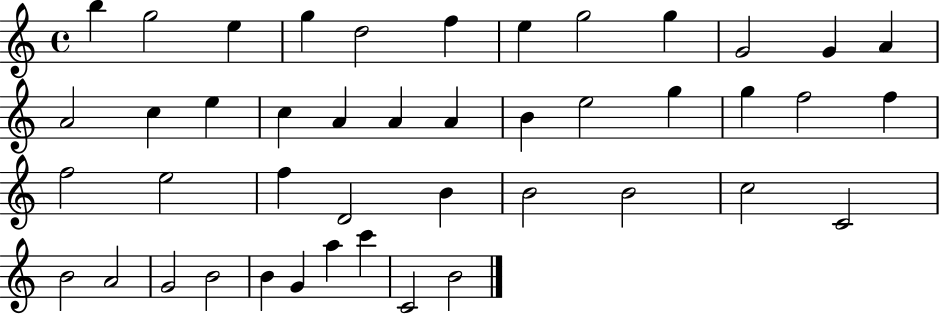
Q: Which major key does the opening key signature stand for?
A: C major